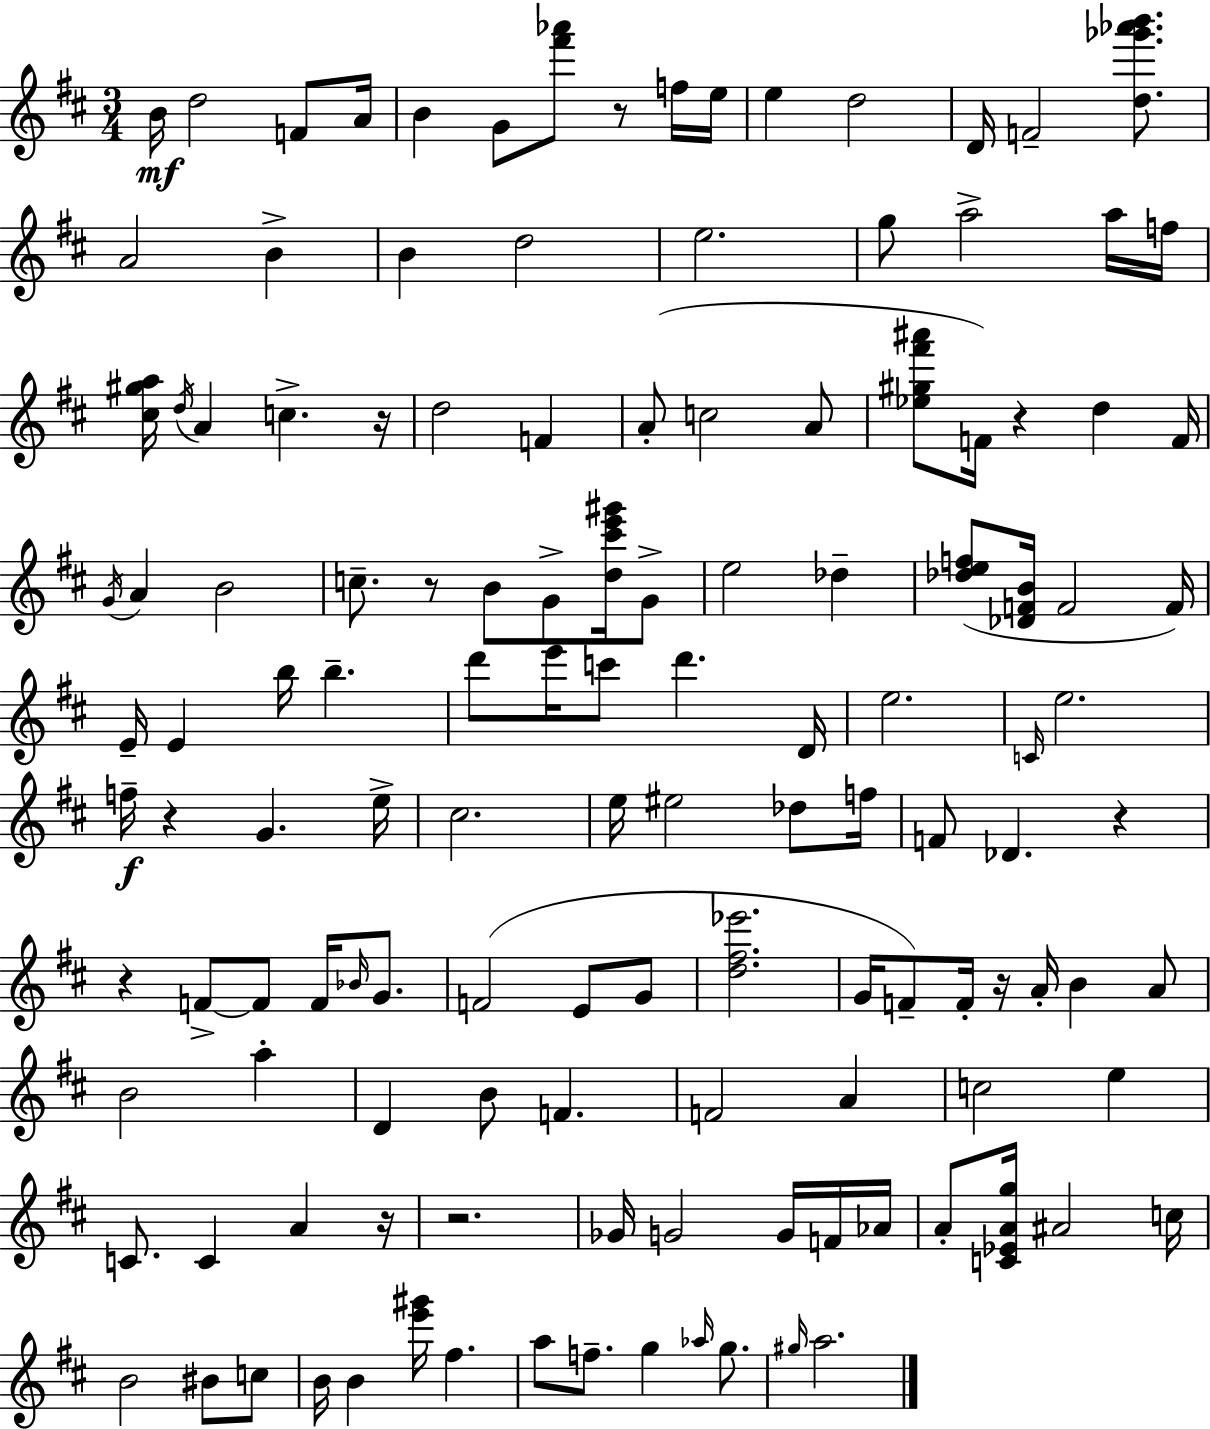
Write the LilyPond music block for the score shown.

{
  \clef treble
  \numericTimeSignature
  \time 3/4
  \key d \major
  b'16\mf d''2 f'8 a'16 | b'4 g'8 <fis''' aes'''>8 r8 f''16 e''16 | e''4 d''2 | d'16 f'2-- <d'' ges''' aes''' b'''>8. | \break a'2 b'4-> | b'4 d''2 | e''2. | g''8 a''2-> a''16 f''16 | \break <cis'' gis'' a''>16 \acciaccatura { d''16 } a'4 c''4.-> r16 | d''2 f'4 | a'8-.( c''2 a'8 | <ees'' gis'' fis''' ais'''>8 f'16) r4 d''4 f'16 | \break \acciaccatura { g'16 } a'4 b'2 | c''8.-- r8 b'8 g'8-> <d'' cis''' e''' gis'''>16 g'8-> | e''2 des''4-- | <des'' e'' f''>8( <des' f' b'>16 f'2 f'16) | \break e'16-- e'4 b''16 b''4.-- | d'''8 e'''16 c'''8 d'''4. d'16 | e''2. | \grace { c'16 } e''2. | \break f''16--\f r4 g'4. e''16-> | cis''2. | e''16 eis''2 des''8 f''16 | f'8 des'4. r4 | \break r4 f'8->~ f'8 f'16 \grace { bes'16 } g'8. | f'2( e'8 g'8 | <d'' fis'' ees'''>2. | g'16 f'8--) f'16-. r16 a'16-. b'4 a'8 | \break b'2 a''4-. | d'4 b'8 f'4. | f'2 a'4 | c''2 e''4 | \break c'8. c'4 a'4 r16 | r2. | ges'16 g'2 g'16 f'16 aes'16 | a'8-. <c' ees' a' g''>16 ais'2 c''16 | \break b'2 bis'8 c''8 | b'16 b'4 <e''' gis'''>16 fis''4. | a''8 f''8.-- g''4 \grace { aes''16 } g''8. | \grace { gis''16 } a''2. | \break \bar "|."
}